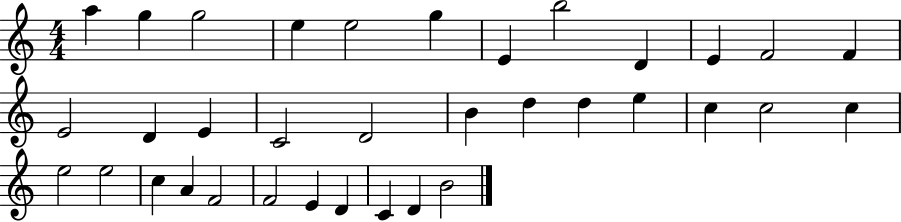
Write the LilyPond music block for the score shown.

{
  \clef treble
  \numericTimeSignature
  \time 4/4
  \key c \major
  a''4 g''4 g''2 | e''4 e''2 g''4 | e'4 b''2 d'4 | e'4 f'2 f'4 | \break e'2 d'4 e'4 | c'2 d'2 | b'4 d''4 d''4 e''4 | c''4 c''2 c''4 | \break e''2 e''2 | c''4 a'4 f'2 | f'2 e'4 d'4 | c'4 d'4 b'2 | \break \bar "|."
}